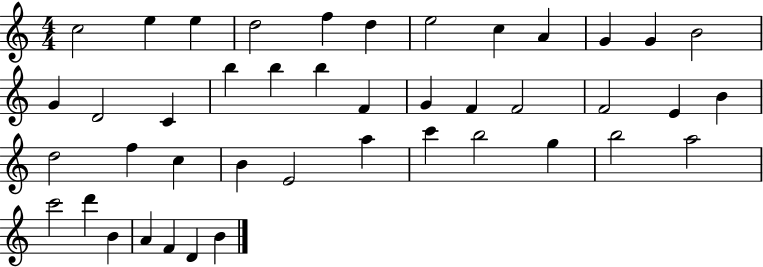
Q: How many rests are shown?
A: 0